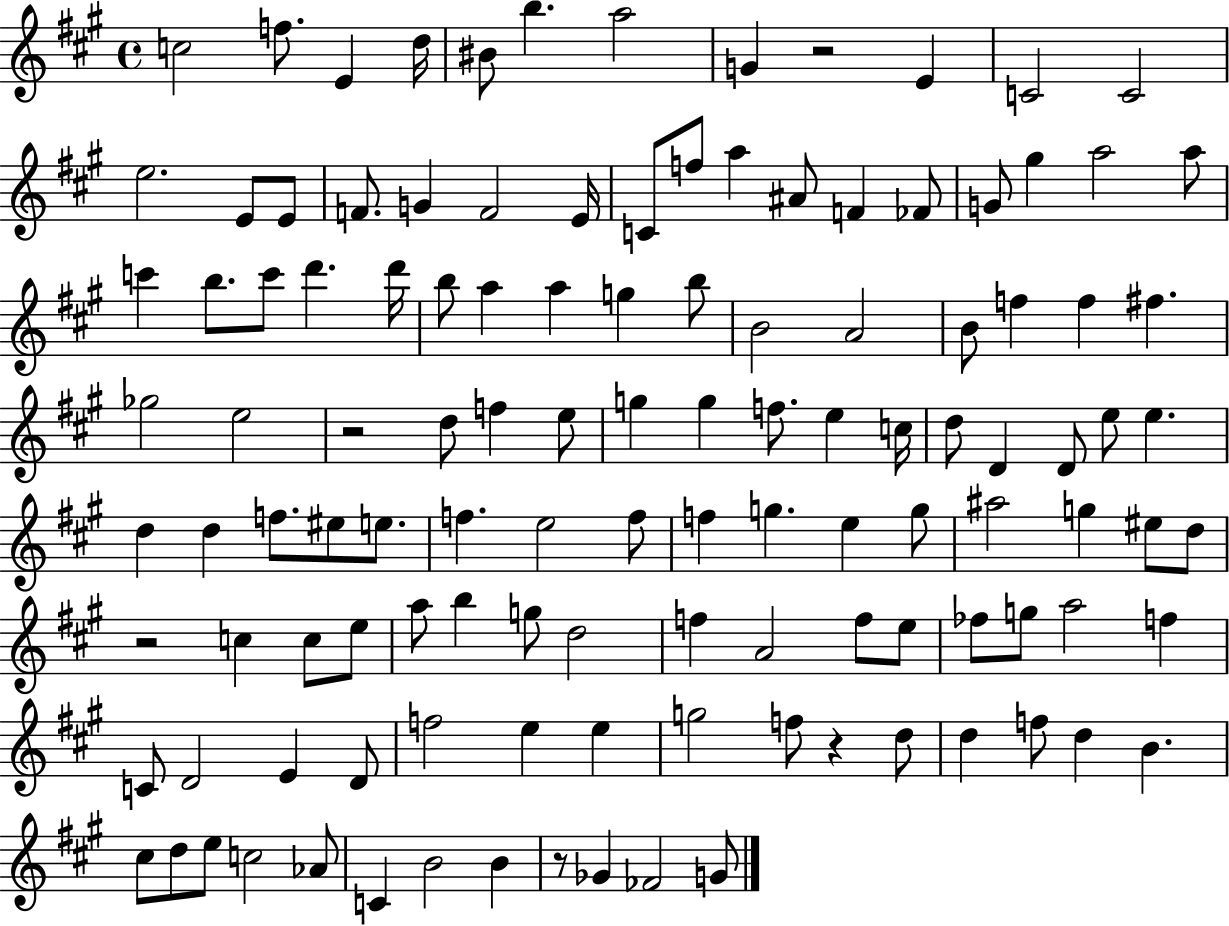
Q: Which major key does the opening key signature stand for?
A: A major